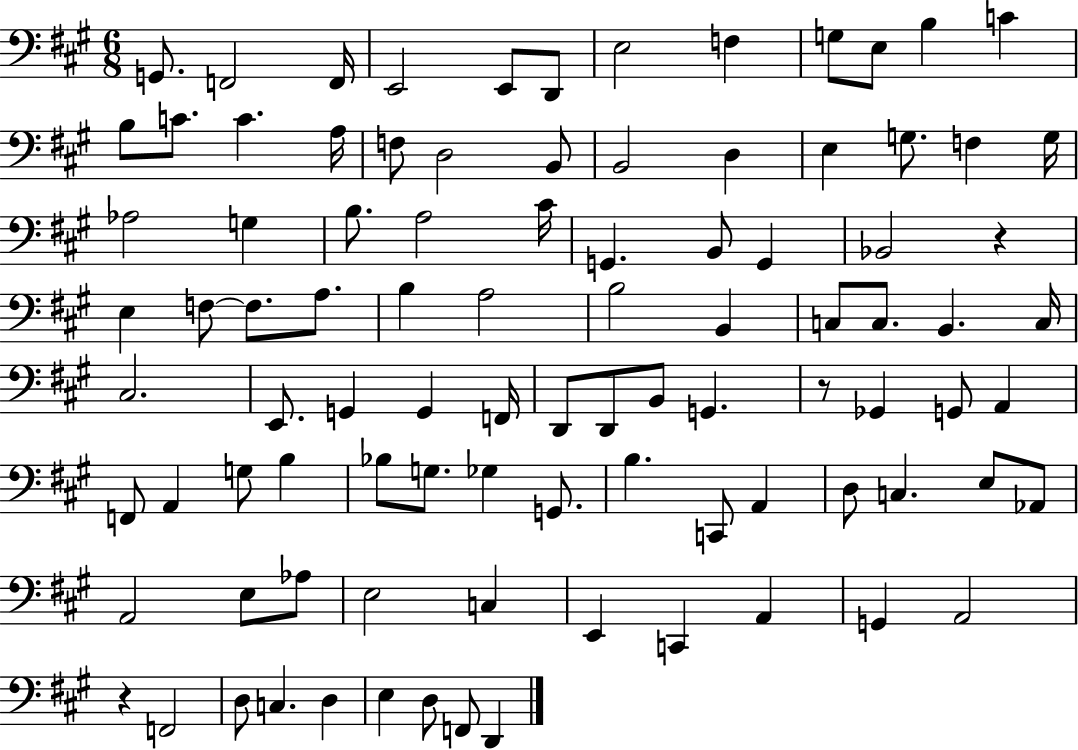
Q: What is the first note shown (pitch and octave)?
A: G2